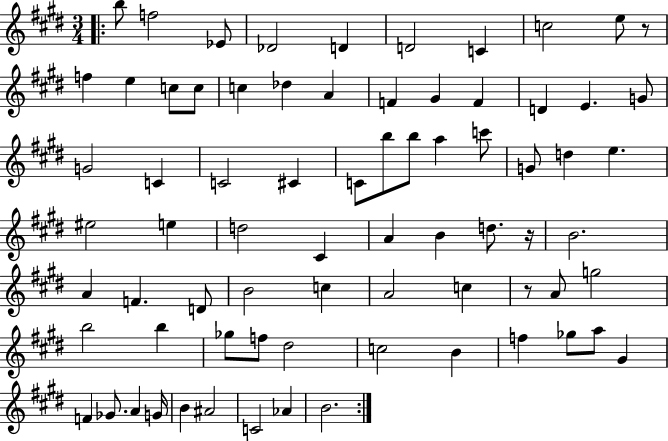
X:1
T:
M:3/4
L:1/8
K:E
|: b =f4 _E | _D4 =D2 | =D4 =C2 | =c4 e z |
=f2 e2 =c =c | =c2 _d2 A2 | =F2 G2 =F2 | =D2 E3 =G |
=G4 =C2 | =C4 ^C2 | =C b b a2 =c' | =G =d2 e3 |
^e4 =e2 | =d4 C2 | A2 B2 =d3/2 z/2 | B6 |
A2 =F3 =D | B4 =c2 | A4 =c2 | z A =g4 |
b4 b2 | _g =f d4 | =c4 B2 | =f2 _g a ^G2 |
=F2 _G3/2 A2 =G/2 | B2 ^A4 | =C4 _A2 | B6 :|